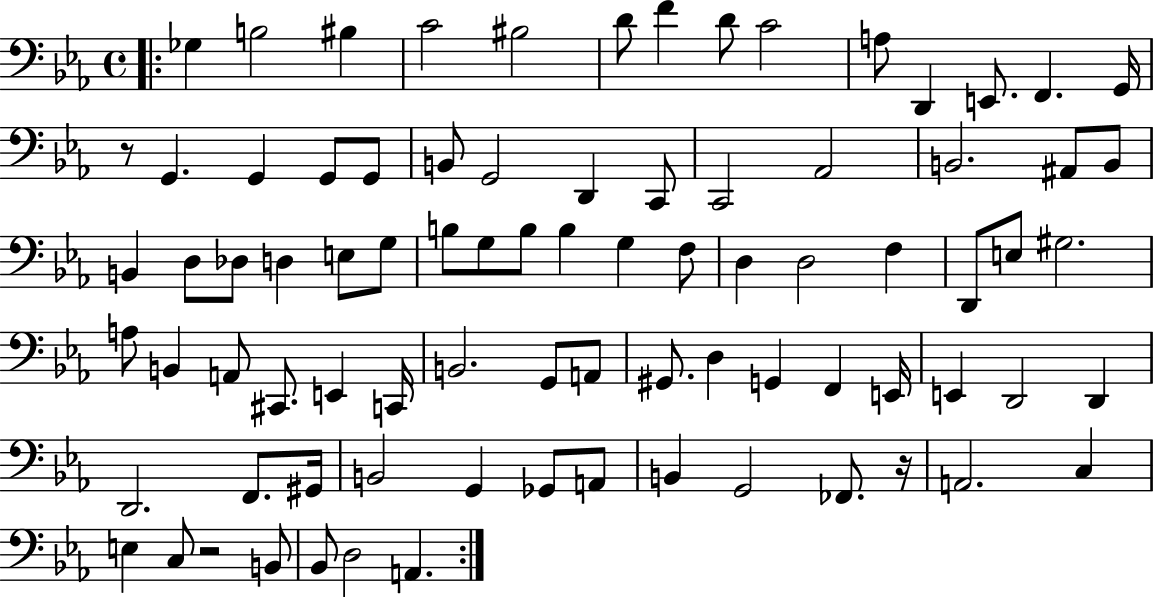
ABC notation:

X:1
T:
M:C
L:1/8
K:Eb clef=bass
|: _G,2 =B,4 ^B,2 | C4 ^B,4 | D F2 D C4 | =A, D,,2 =E,,3/2 F,,3 G,,/2 |
z G,,3 G,,2 G,, G,, | =B,, G,,4 D,,2 C,, | C,,4 A,,4 | =B,,6 ^A,, =B,, |
=B,,2 D, _D, =D,2 =E, G, | =B, G, =B, =B,2 G,2 F, | D,2 D,4 F,2 | D,, =E, ^G,6 |
=A, =B,,2 =A,, ^C,,3/2 =E,,2 =C,,/2 | =B,,6 G,, =A,, | ^G,,3/2 D,2 =G,,2 F,,2 =E,,/2 | =E,,2 D,,4 D,,2 |
D,,6 F,,3/2 ^G,,/2 | =B,,4 G,,2 _G,, =A,, | =B,,2 G,,4 _F,,3/2 z/2 | =A,,6 C,2 |
=E,2 C, z4 =B,, | B,, D,4 =A,,3 :|